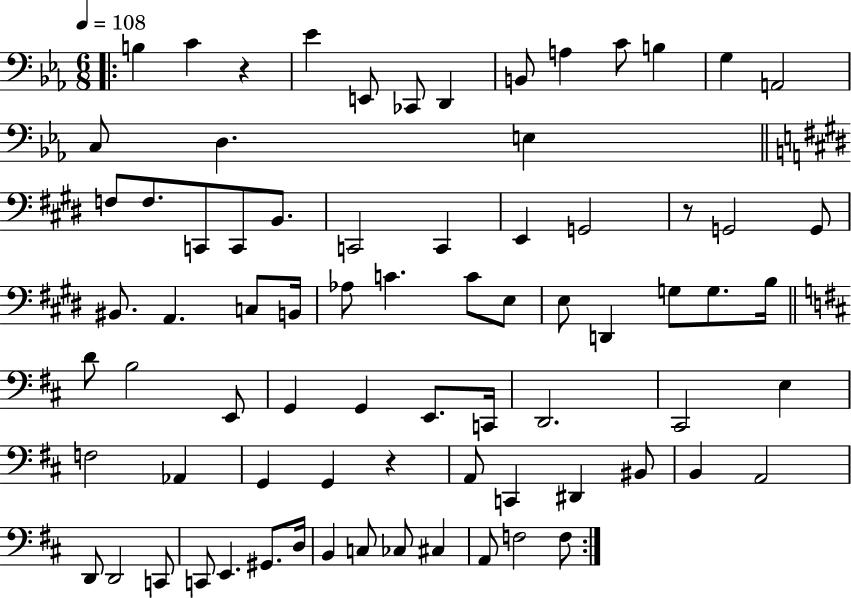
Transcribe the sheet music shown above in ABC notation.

X:1
T:
M:6/8
L:1/8
Q:1/4=108
K:Eb clef=bass
|: =B,2 C2 z2 | E2 =E,, _C,, D,,2 | =B,, =A,2 C =B,2 | G,2 =A,,4 |
C, D,3 =E,2 ||
K:E clef=bass
=F, =F,3/2 =C,, =C,, B,,3/2 | =C,,4 =C,,2 | E,,2 =G,,4 | z =G,,4 =G,, |
^B,,3/2 A,,3 =C, =B,,/2 | _A, =C3 =C E, | E, =D,,2 =G, =G,3/2 B,/2 ||
K:D clef=bass
D B,4 E,, | G,,2 G,,2 E,,3/2 =C,,/2 | D,,6 | C,,4 E,2 |
=F,4 _A,,2 | G,,2 G,,2 z2 | A,, =C,,2 ^D,,2 ^B,, | B,,2 A,,4 |
D,, D,,4 =C,, | =C,, E,,3 ^G,,3/2 D,/2 | B,,2 =C, _C, ^C,2 | A,, =F,4 =F, :|